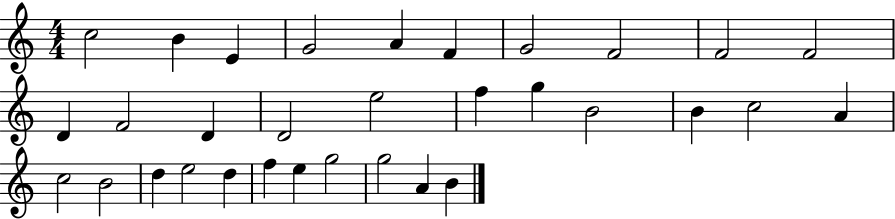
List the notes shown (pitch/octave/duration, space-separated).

C5/h B4/q E4/q G4/h A4/q F4/q G4/h F4/h F4/h F4/h D4/q F4/h D4/q D4/h E5/h F5/q G5/q B4/h B4/q C5/h A4/q C5/h B4/h D5/q E5/h D5/q F5/q E5/q G5/h G5/h A4/q B4/q